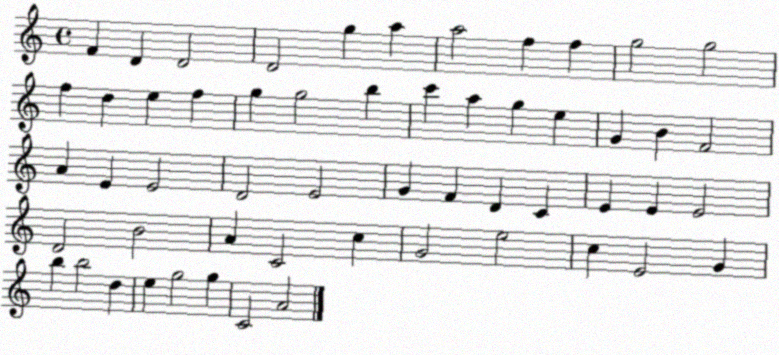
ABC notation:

X:1
T:
M:C
L:1/8
K:C
F2 D2 D4 | D4 g2 a2 | a4 f2 f2 | g4 g4 |
f2 d2 e2 f2 | g2 g4 b2 | c'2 a2 g2 e2 | G2 B2 F4 |
A2 E2 E4 | D4 E4 | G2 F2 D2 C2 | E2 E2 E4 |
D4 B4 | A2 C4 c2 | G4 e4 | c2 E4 G2 |
b2 b4 d2 | e2 g4 g2 | C4 A4 |]